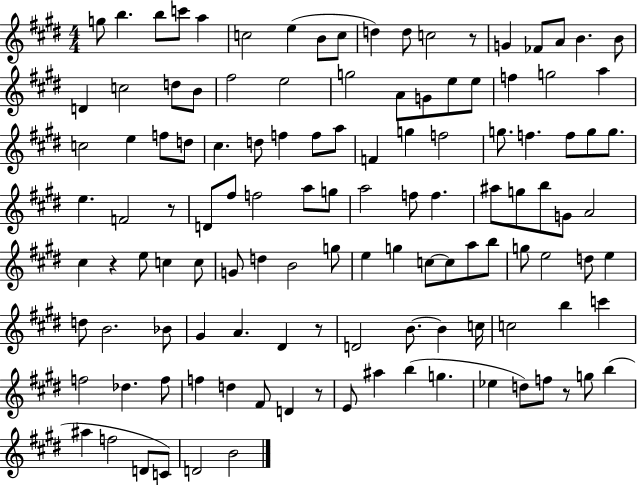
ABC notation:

X:1
T:
M:4/4
L:1/8
K:E
=g b3 b =c' a2 | =c4 (e2 B =c | =d2) =d =c4 z | =G2 _F A B3 B |
=D2 =c4 =d B | f4 e4 | =g4 A =G e e | =f2 =g4 a2 |
=c4 e2 =f =d | c3 =d =f2 =f a | =F2 =g2 =f4 | =g3/2 =f3 =f =g =g3/2 |
e3 =F4 z | =D f =f4 a =g | a4 =f =f3 | ^a =g b =G =A4 |
c2 z2 e =c2 =c | =G =d2 B4 =g | e2 =g2 =c- =c a b | =g e4 =d e2 |
=d B6 _B | G2 A3 D2 z | =D4 B3/2- B2 =c/2 | =c4 b2 =c'2 |
=f4 _d3 =f | =f2 =d2 ^F =D2 z | E ^a2 (b2 =g3 | _e2 =d) =f z =g (b2 |
^a2 =f4 =D =C) | =D4 B4 |]